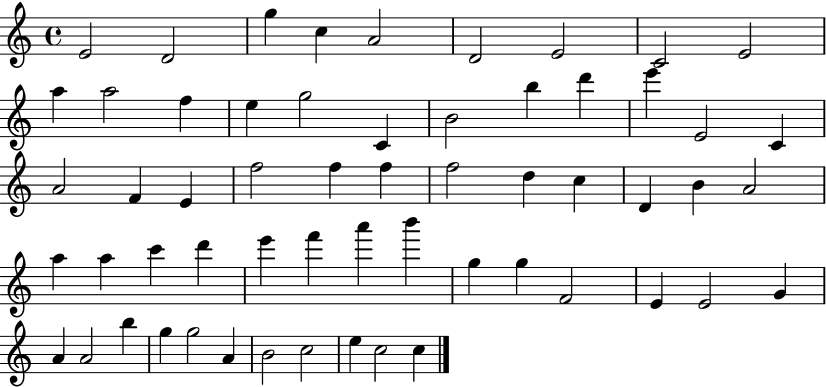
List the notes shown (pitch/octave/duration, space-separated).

E4/h D4/h G5/q C5/q A4/h D4/h E4/h C4/h E4/h A5/q A5/h F5/q E5/q G5/h C4/q B4/h B5/q D6/q E6/q E4/h C4/q A4/h F4/q E4/q F5/h F5/q F5/q F5/h D5/q C5/q D4/q B4/q A4/h A5/q A5/q C6/q D6/q E6/q F6/q A6/q B6/q G5/q G5/q F4/h E4/q E4/h G4/q A4/q A4/h B5/q G5/q G5/h A4/q B4/h C5/h E5/q C5/h C5/q